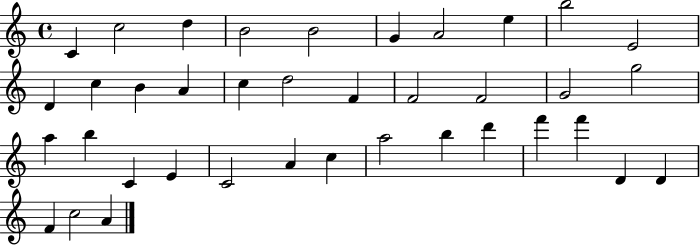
C4/q C5/h D5/q B4/h B4/h G4/q A4/h E5/q B5/h E4/h D4/q C5/q B4/q A4/q C5/q D5/h F4/q F4/h F4/h G4/h G5/h A5/q B5/q C4/q E4/q C4/h A4/q C5/q A5/h B5/q D6/q F6/q F6/q D4/q D4/q F4/q C5/h A4/q